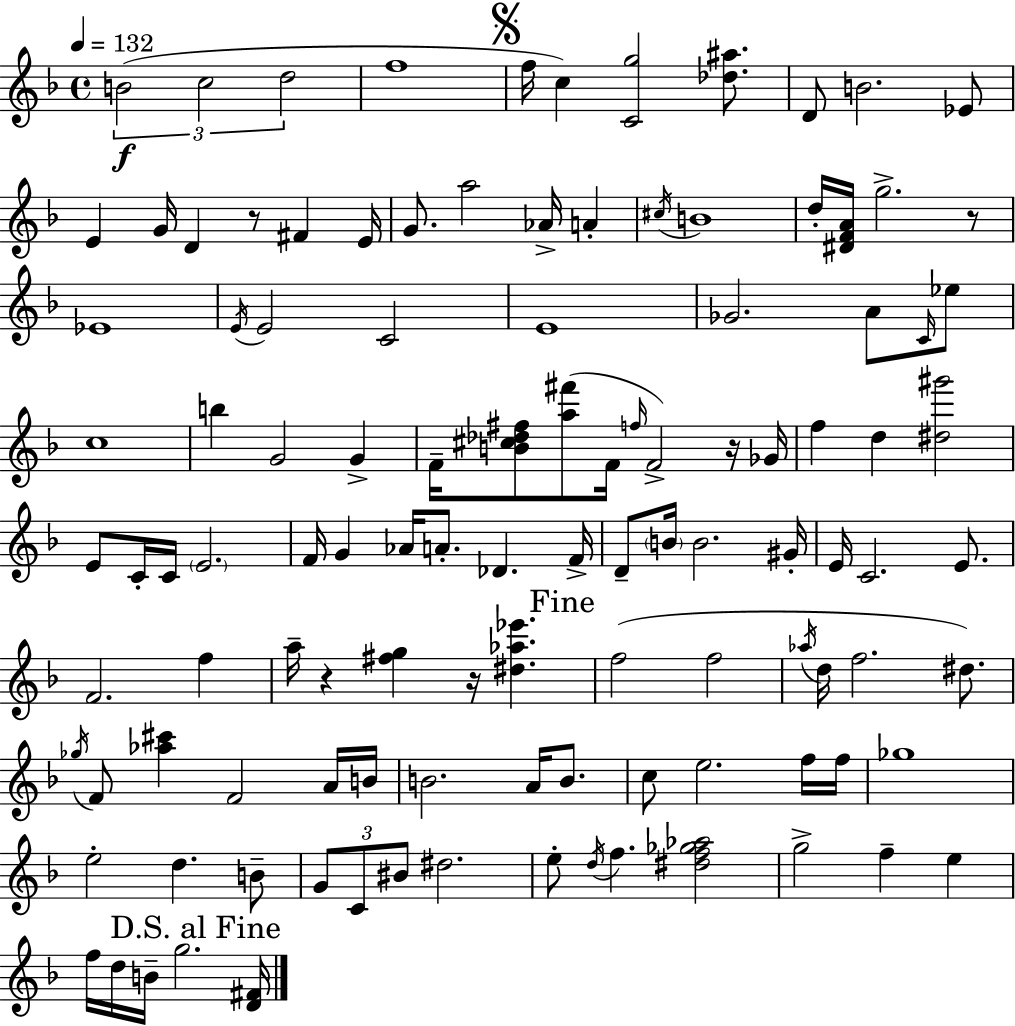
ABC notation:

X:1
T:
M:C
L:1/8
Q:1/4=132
K:F
(3(!f!=B4 c4 d4 | f8 !segno!| f/2 c2) [Cg]4 [_d^a]3/2 | D =B6 _E |
E2 G/2 D2 z ^F2 E/2 | G3/2 a4 !accent!_A/2 .=A2 | {/^c/2} =B8 | .d/2 [^DFA]/2 !accent!g6 z |
_E8 | {/E/2} E4 C4 | E8 | _G6 A {C/2} _e |
c8 | =b2 G4 !accent!G2 | !tenuto!F/2 [=B^c_d^f] ([a^f'] =F/2 {=f/2} !accent!=F4) z/2 _G/2 | f2 d2 [^d^g']4 |
E .C/2 C/2 E6 | F/2 G2 _A/2 .=A3/2 _D3 !accent!F/2 | !tenuto!D =B/2 =B6 .^G/2 | E/2 C6 E3/2 |
F6 f2 | !tenuto!a/2 z2 [^fg]2 z/2 [^d_a_e']3 "^Fine"| (f4 f4 | {/_a/2} d/2 f6 ^d3/2) |
{/_g/2} F [_a^c']2 F4 =A/2 =B/2 | =B6 A/2 =B3/2 | c e6 f/2 f/2 | _g8 |
.e4 d3 !tenuto!=B | (3G C ^B ^d6 | .e {/d/2} f3 [^df_g_a]4 | !accent!g4 !tenuto!f2 e2 |
f/2 d/2 !tenuto!=B/2 g6 [D^F]/2 "^D.S. al Fine"|]